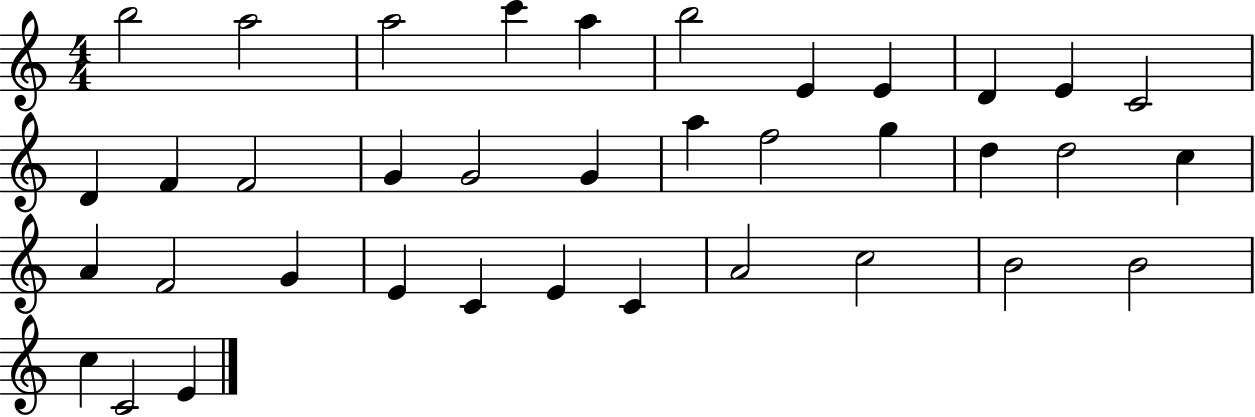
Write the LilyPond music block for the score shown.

{
  \clef treble
  \numericTimeSignature
  \time 4/4
  \key c \major
  b''2 a''2 | a''2 c'''4 a''4 | b''2 e'4 e'4 | d'4 e'4 c'2 | \break d'4 f'4 f'2 | g'4 g'2 g'4 | a''4 f''2 g''4 | d''4 d''2 c''4 | \break a'4 f'2 g'4 | e'4 c'4 e'4 c'4 | a'2 c''2 | b'2 b'2 | \break c''4 c'2 e'4 | \bar "|."
}